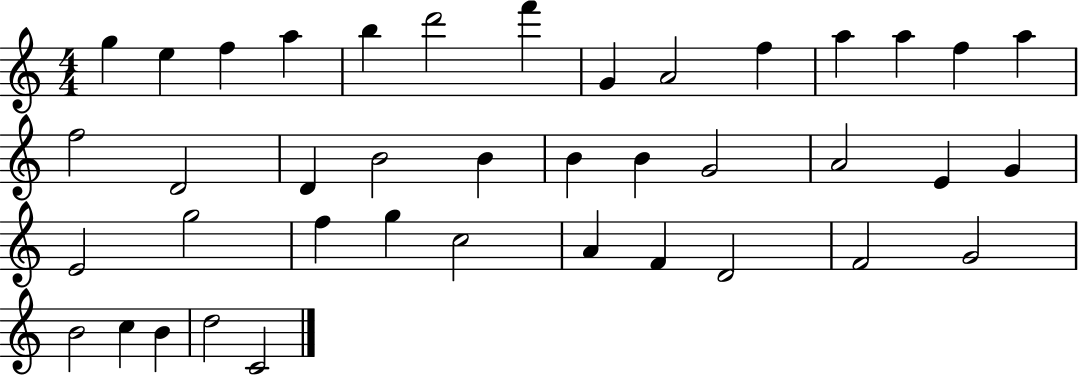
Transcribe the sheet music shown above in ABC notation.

X:1
T:
M:4/4
L:1/8
K:C
g2 e2 f2 a2 | b2 d'4 f'2 | G2 A4 f2 | a2 a2 f2 a2 |
f4 D4 | D2 B4 B2 | B2 B2 G4 | A4 E2 G2 |
E4 g4 | f2 g2 c4 | A2 F2 D4 | F4 G4 |
B4 c2 B2 | d4 C4 |]